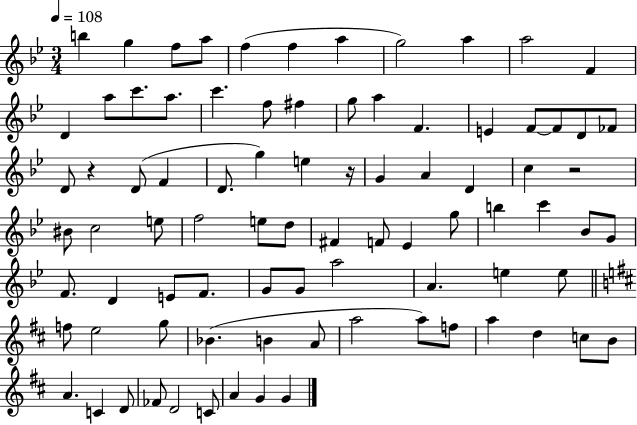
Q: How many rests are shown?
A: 3